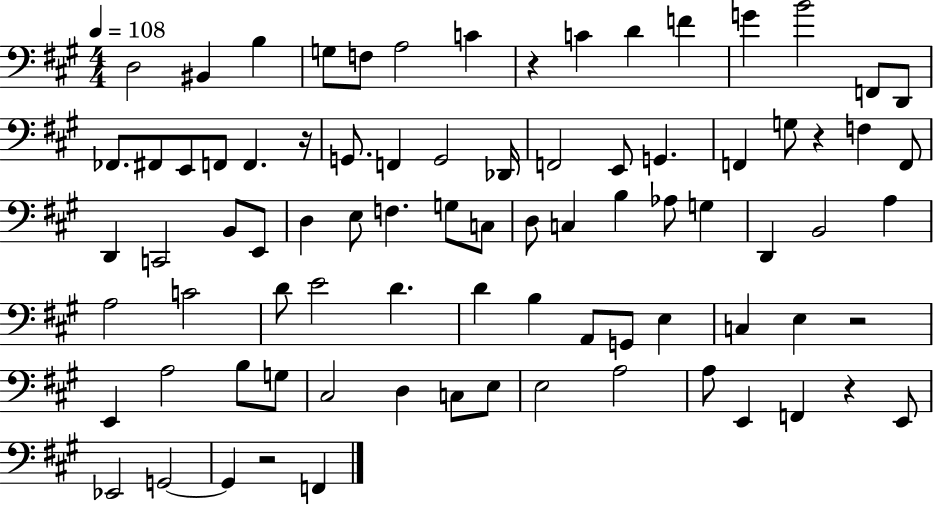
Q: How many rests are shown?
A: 6